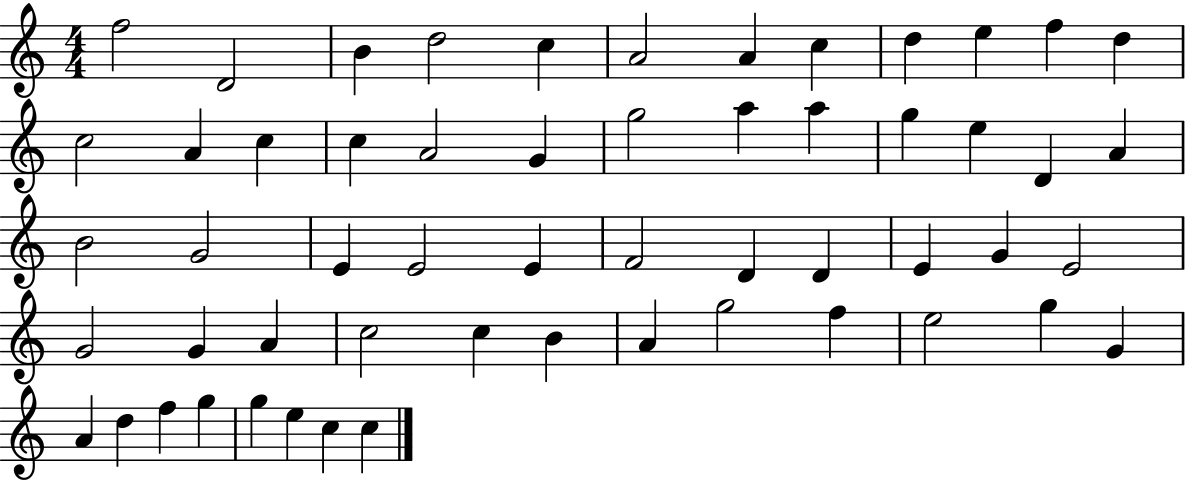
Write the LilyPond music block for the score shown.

{
  \clef treble
  \numericTimeSignature
  \time 4/4
  \key c \major
  f''2 d'2 | b'4 d''2 c''4 | a'2 a'4 c''4 | d''4 e''4 f''4 d''4 | \break c''2 a'4 c''4 | c''4 a'2 g'4 | g''2 a''4 a''4 | g''4 e''4 d'4 a'4 | \break b'2 g'2 | e'4 e'2 e'4 | f'2 d'4 d'4 | e'4 g'4 e'2 | \break g'2 g'4 a'4 | c''2 c''4 b'4 | a'4 g''2 f''4 | e''2 g''4 g'4 | \break a'4 d''4 f''4 g''4 | g''4 e''4 c''4 c''4 | \bar "|."
}